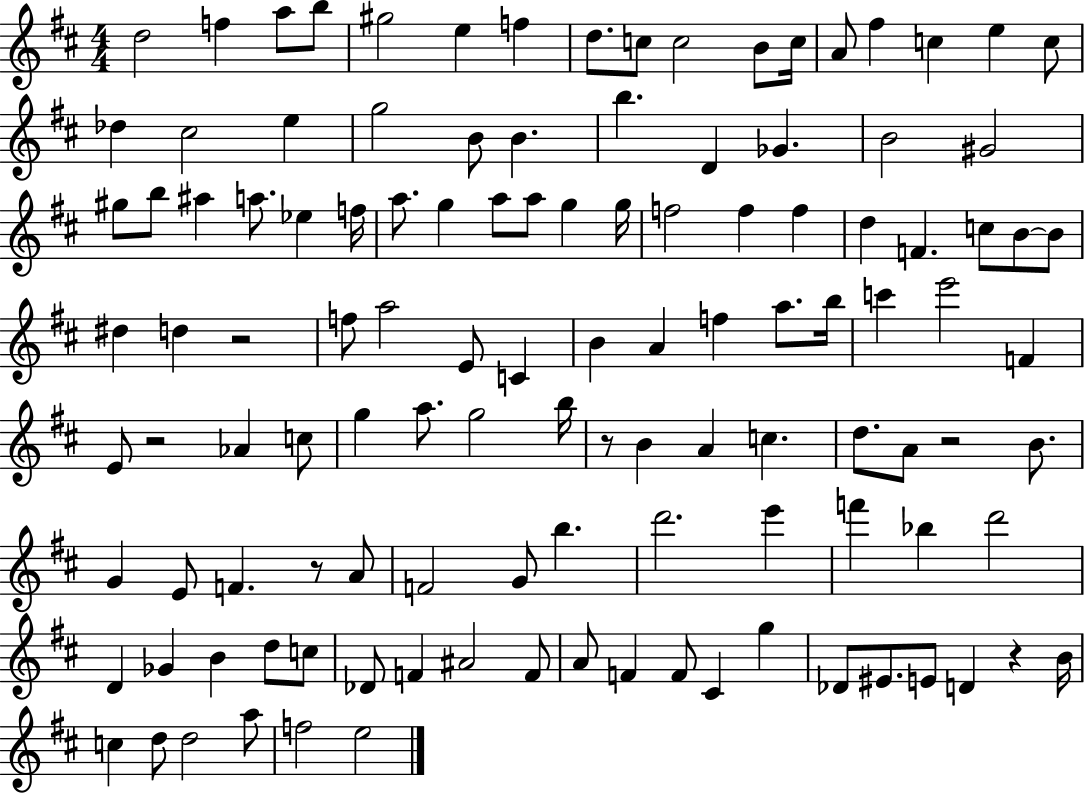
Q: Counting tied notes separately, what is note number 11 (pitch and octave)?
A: B4